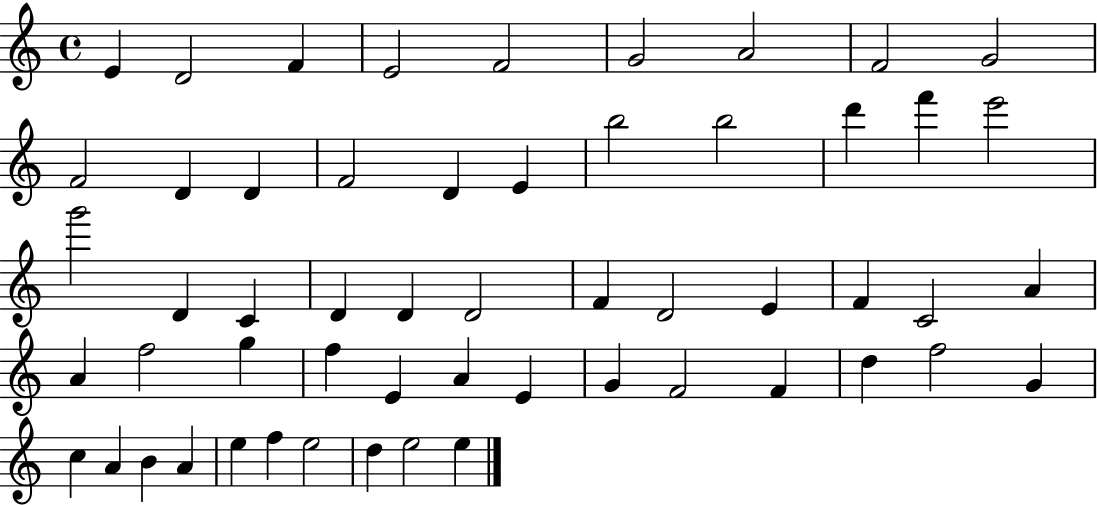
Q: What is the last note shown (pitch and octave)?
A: E5